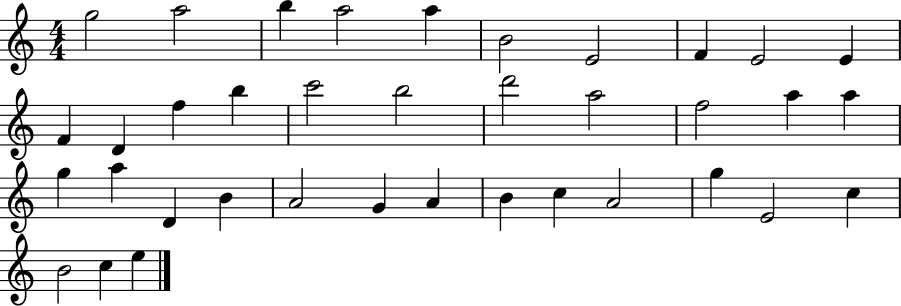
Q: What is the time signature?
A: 4/4